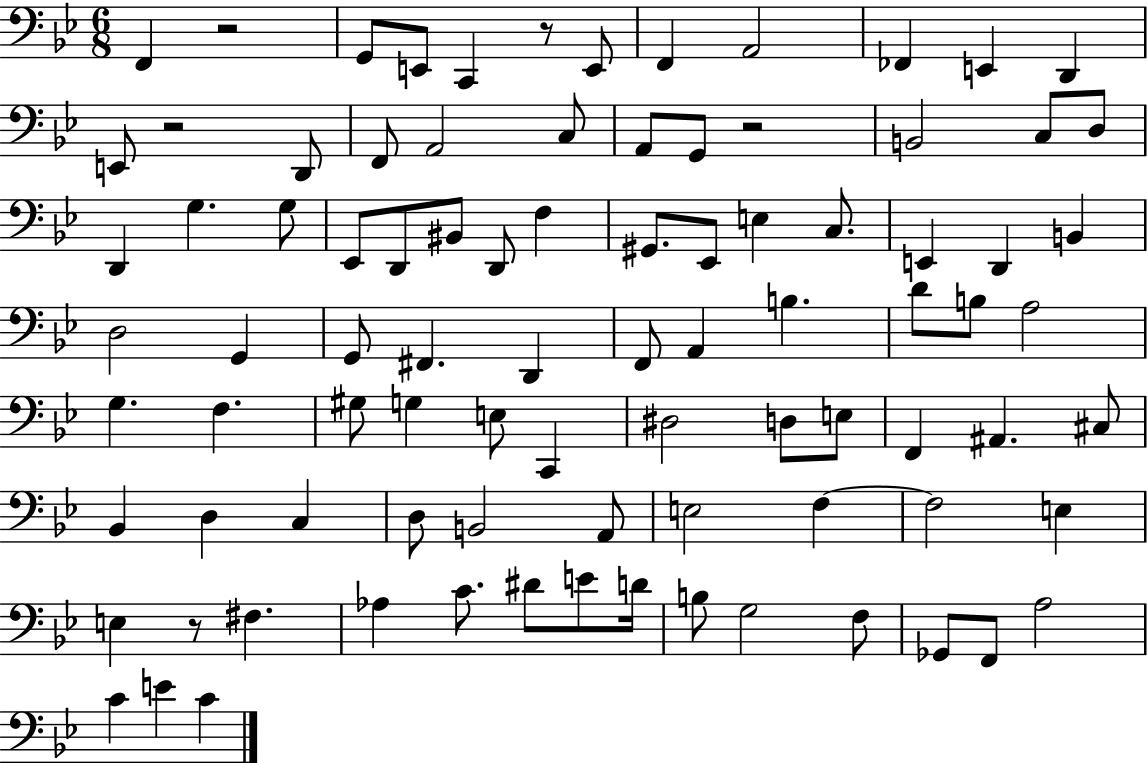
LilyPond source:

{
  \clef bass
  \numericTimeSignature
  \time 6/8
  \key bes \major
  f,4 r2 | g,8 e,8 c,4 r8 e,8 | f,4 a,2 | fes,4 e,4 d,4 | \break e,8 r2 d,8 | f,8 a,2 c8 | a,8 g,8 r2 | b,2 c8 d8 | \break d,4 g4. g8 | ees,8 d,8 bis,8 d,8 f4 | gis,8. ees,8 e4 c8. | e,4 d,4 b,4 | \break d2 g,4 | g,8 fis,4. d,4 | f,8 a,4 b4. | d'8 b8 a2 | \break g4. f4. | gis8 g4 e8 c,4 | dis2 d8 e8 | f,4 ais,4. cis8 | \break bes,4 d4 c4 | d8 b,2 a,8 | e2 f4~ | f2 e4 | \break e4 r8 fis4. | aes4 c'8. dis'8 e'8 d'16 | b8 g2 f8 | ges,8 f,8 a2 | \break c'4 e'4 c'4 | \bar "|."
}